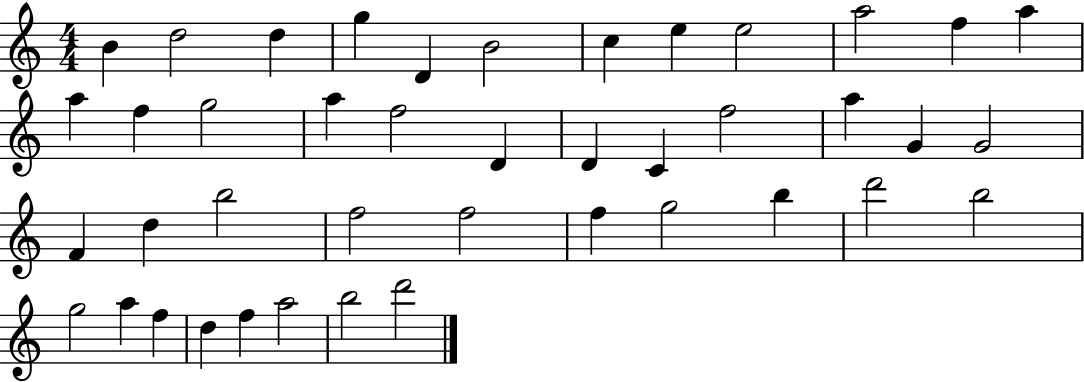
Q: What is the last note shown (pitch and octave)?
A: D6